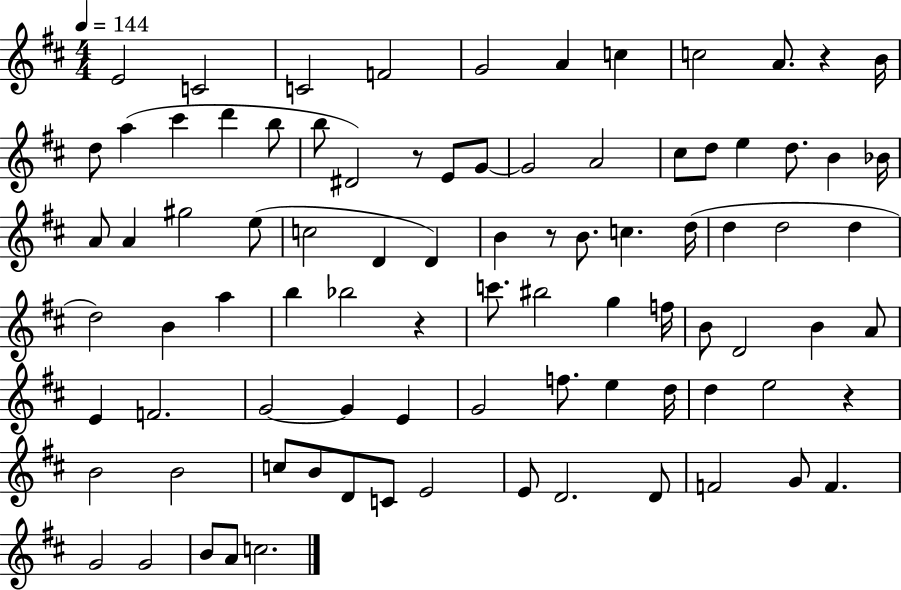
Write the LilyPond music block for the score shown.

{
  \clef treble
  \numericTimeSignature
  \time 4/4
  \key d \major
  \tempo 4 = 144
  e'2 c'2 | c'2 f'2 | g'2 a'4 c''4 | c''2 a'8. r4 b'16 | \break d''8 a''4( cis'''4 d'''4 b''8 | b''8 dis'2) r8 e'8 g'8~ | g'2 a'2 | cis''8 d''8 e''4 d''8. b'4 bes'16 | \break a'8 a'4 gis''2 e''8( | c''2 d'4 d'4) | b'4 r8 b'8. c''4. d''16( | d''4 d''2 d''4 | \break d''2) b'4 a''4 | b''4 bes''2 r4 | c'''8. bis''2 g''4 f''16 | b'8 d'2 b'4 a'8 | \break e'4 f'2. | g'2~ g'4 e'4 | g'2 f''8. e''4 d''16 | d''4 e''2 r4 | \break b'2 b'2 | c''8 b'8 d'8 c'8 e'2 | e'8 d'2. d'8 | f'2 g'8 f'4. | \break g'2 g'2 | b'8 a'8 c''2. | \bar "|."
}